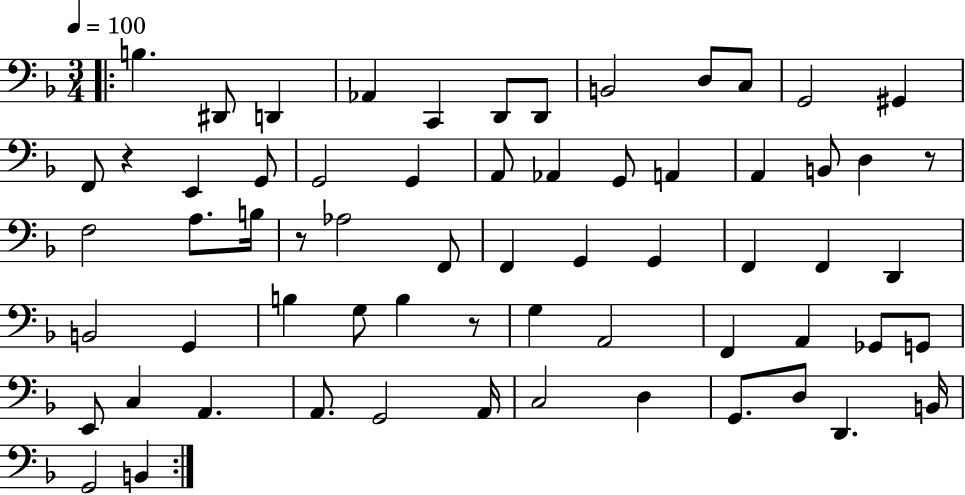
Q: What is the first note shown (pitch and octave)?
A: B3